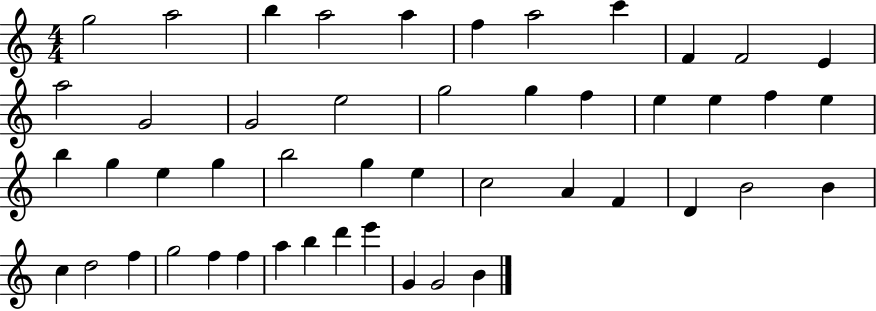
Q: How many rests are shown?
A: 0